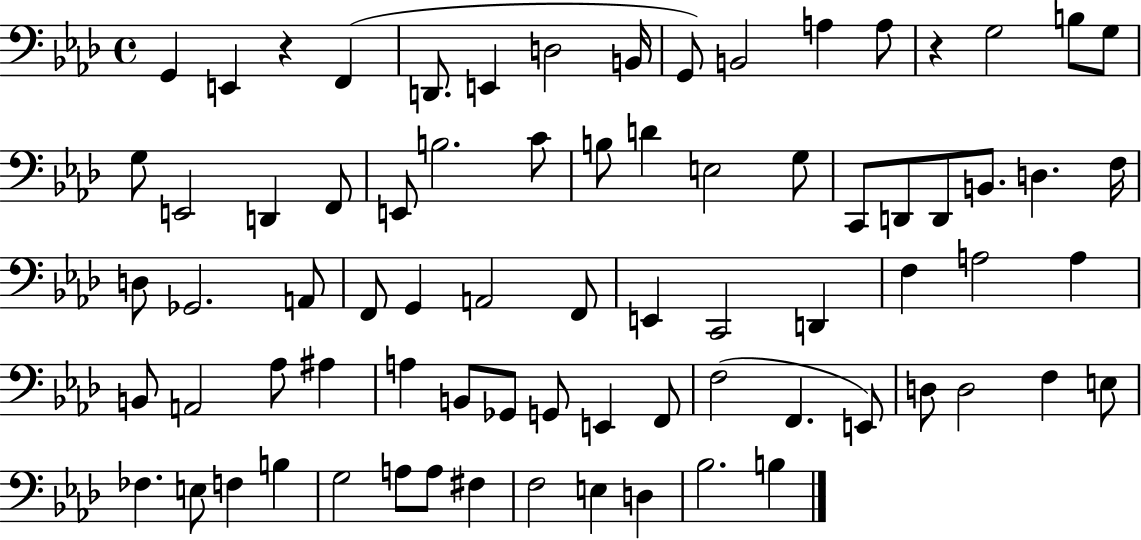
X:1
T:
M:C
L:1/8
K:Ab clef=bass
G,,2 =E,,2 z2 (F,,2 | =D,,3/2 =E,,2 =D,4 =B,,/2 | G,,) =B,,4 =A,2 =A, | z2 G,4 =B, G, |
G, =E,,4 =D,,2 F,, | =E,, =B,6 C | =B, =D2 =E,4 G, | C,, =D,, =D,, =B,,3/2 =D,3 F,/2 |
=D, _G,,6 =A,, | F,, G,,2 =A,,4 F,, | =E,,2 C,,4 =D,,2 | F,2 =A,4 =A,2 |
=B,, =A,,4 _A, ^A,2 | =A,2 =B,, _G,, =G,, =E,,2 F,, | (F,4 F,,3 =E,,) | =D, =D,4 F,2 =E, |
_F,3 =E, =F,2 =B,2 | G,4 =A, =A, ^F,2 | F,4 =E,2 =D,2 | B,6 =B,2 |]